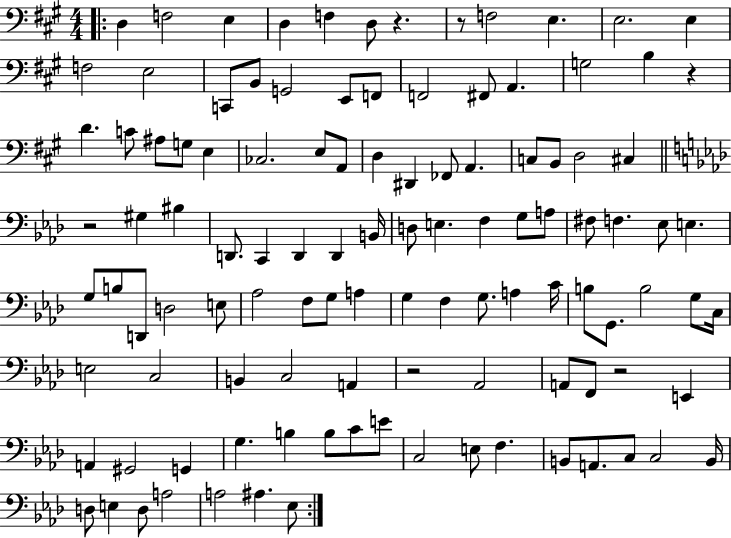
{
  \clef bass
  \numericTimeSignature
  \time 4/4
  \key a \major
  \repeat volta 2 { \bar ".|:" d4 f2 e4 | d4 f4 d8 r4. | r8 f2 e4. | e2. e4 | \break f2 e2 | c,8 b,8 g,2 e,8 f,8 | f,2 fis,8 a,4. | g2 b4 r4 | \break d'4. c'8 ais8 g8 e4 | ces2. e8 a,8 | d4 dis,4 fes,8 a,4. | c8 b,8 d2 cis4 | \break \bar "||" \break \key aes \major r2 gis4 bis4 | d,8. c,4 d,4 d,4 b,16 | d8 e4. f4 g8 a8 | fis8 f4. ees8 e4. | \break g8 b8 d,8 d2 e8 | aes2 f8 g8 a4 | g4 f4 g8. a4 c'16 | b8 g,8. b2 g8 c16 | \break e2 c2 | b,4 c2 a,4 | r2 aes,2 | a,8 f,8 r2 e,4 | \break a,4 gis,2 g,4 | g4. b4 b8 c'8 e'8 | c2 e8 f4. | b,8 a,8. c8 c2 b,16 | \break d8 e4 d8 a2 | a2 ais4. ees8 | }
}